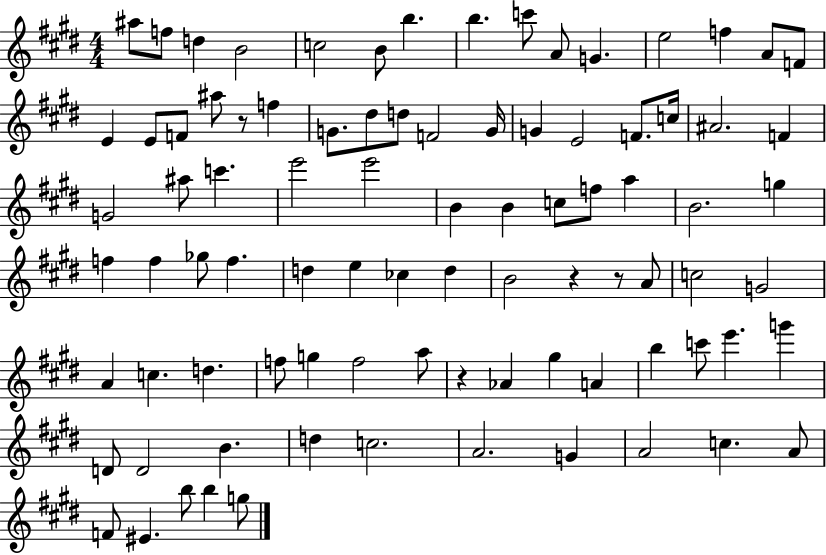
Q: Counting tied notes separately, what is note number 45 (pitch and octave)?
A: F5